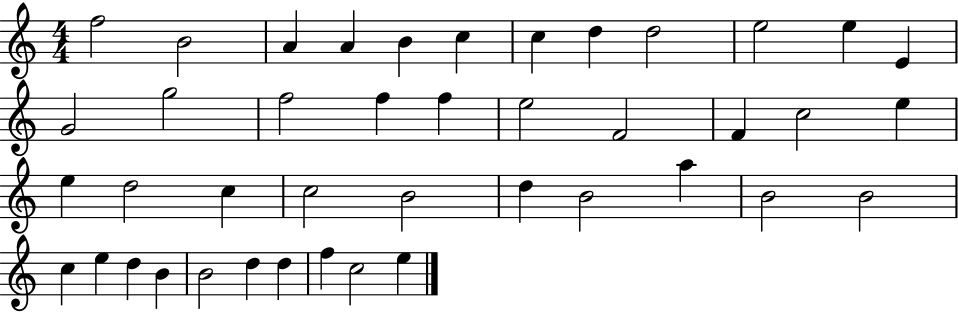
F5/h B4/h A4/q A4/q B4/q C5/q C5/q D5/q D5/h E5/h E5/q E4/q G4/h G5/h F5/h F5/q F5/q E5/h F4/h F4/q C5/h E5/q E5/q D5/h C5/q C5/h B4/h D5/q B4/h A5/q B4/h B4/h C5/q E5/q D5/q B4/q B4/h D5/q D5/q F5/q C5/h E5/q